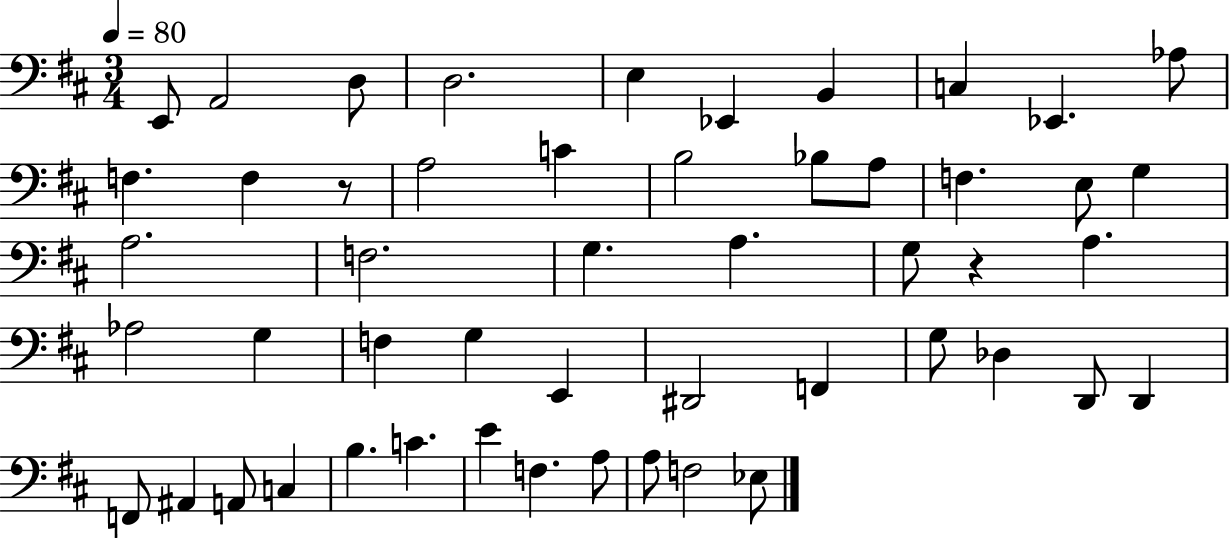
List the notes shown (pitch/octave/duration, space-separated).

E2/e A2/h D3/e D3/h. E3/q Eb2/q B2/q C3/q Eb2/q. Ab3/e F3/q. F3/q R/e A3/h C4/q B3/h Bb3/e A3/e F3/q. E3/e G3/q A3/h. F3/h. G3/q. A3/q. G3/e R/q A3/q. Ab3/h G3/q F3/q G3/q E2/q D#2/h F2/q G3/e Db3/q D2/e D2/q F2/e A#2/q A2/e C3/q B3/q. C4/q. E4/q F3/q. A3/e A3/e F3/h Eb3/e